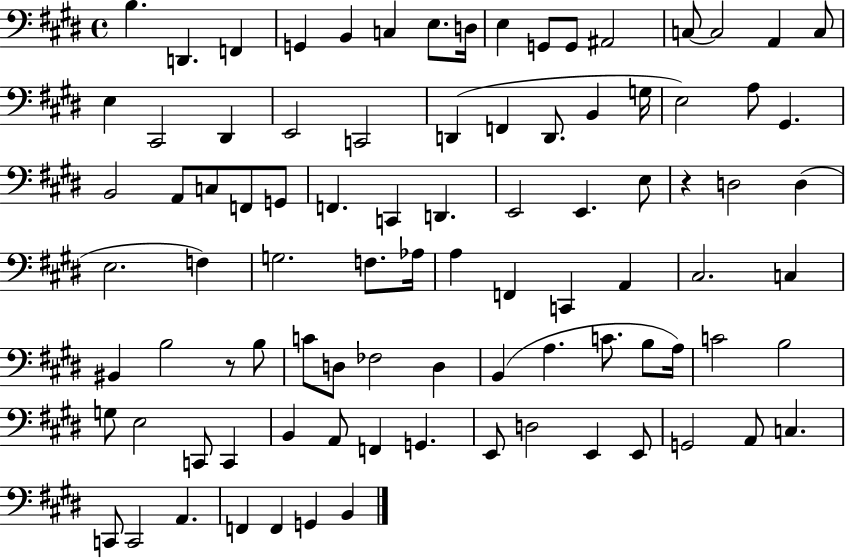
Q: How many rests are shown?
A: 2